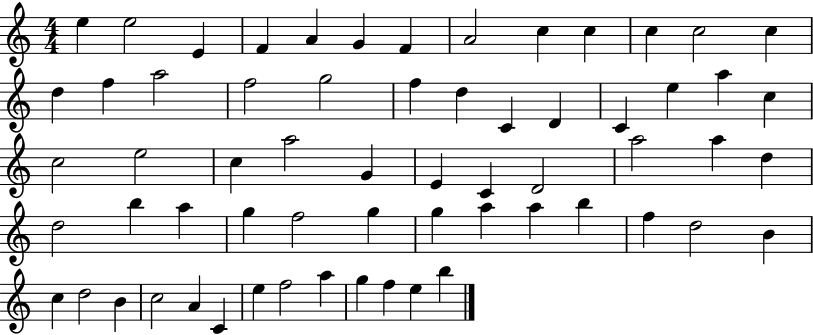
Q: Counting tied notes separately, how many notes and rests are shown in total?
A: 63